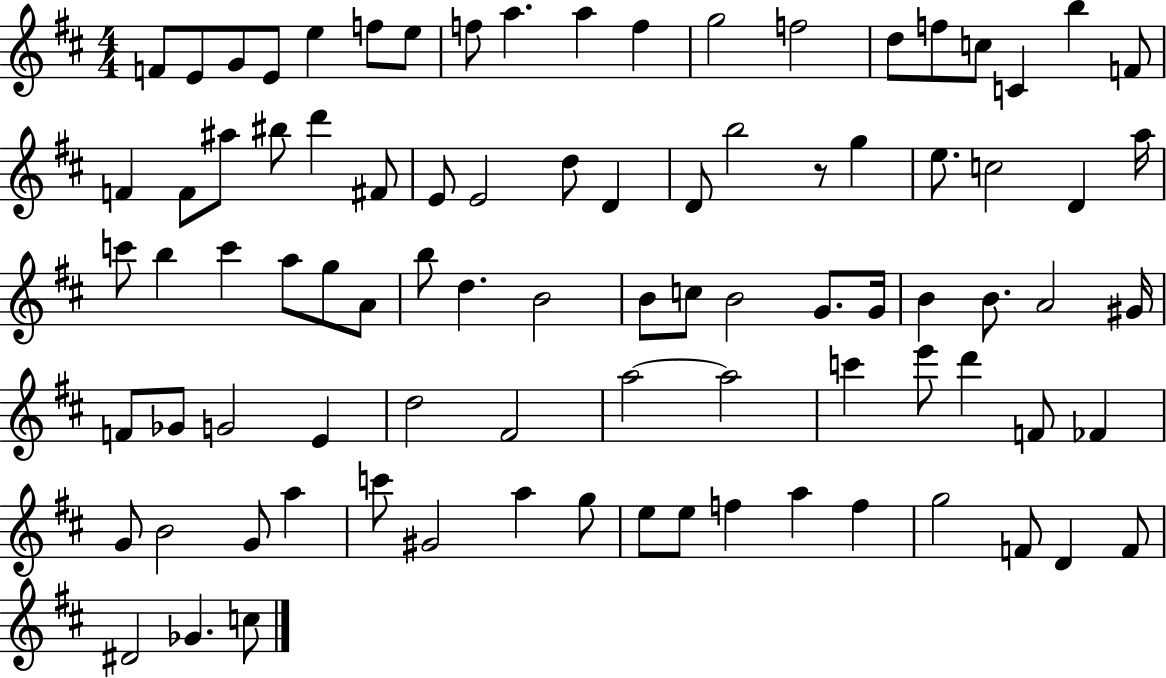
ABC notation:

X:1
T:
M:4/4
L:1/8
K:D
=F E G E e2 =f e | =f a3 a2 =f2 | g4 =f4 | d =f =c =C2 b2 =F |
=F2 =F ^a ^b d'2 ^F | E E4 d D2 | D b4 z g2 | e3/2 =c4 D2 a/2 |
=c' b2 =c'2 a g A | b d3 B4 | B =c B4 G3/2 G/2 | B2 B3/2 A4 ^G/2 |
=F _G =G4 E2 | d4 F4 | a4- a4 | =c'2 e' d'2 =F _F2 |
G B4 G a2 | =c' ^G4 a2 =g | e e =f2 a2 =f2 | g4 =F D2 =F |
^D4 _G3 =c |]